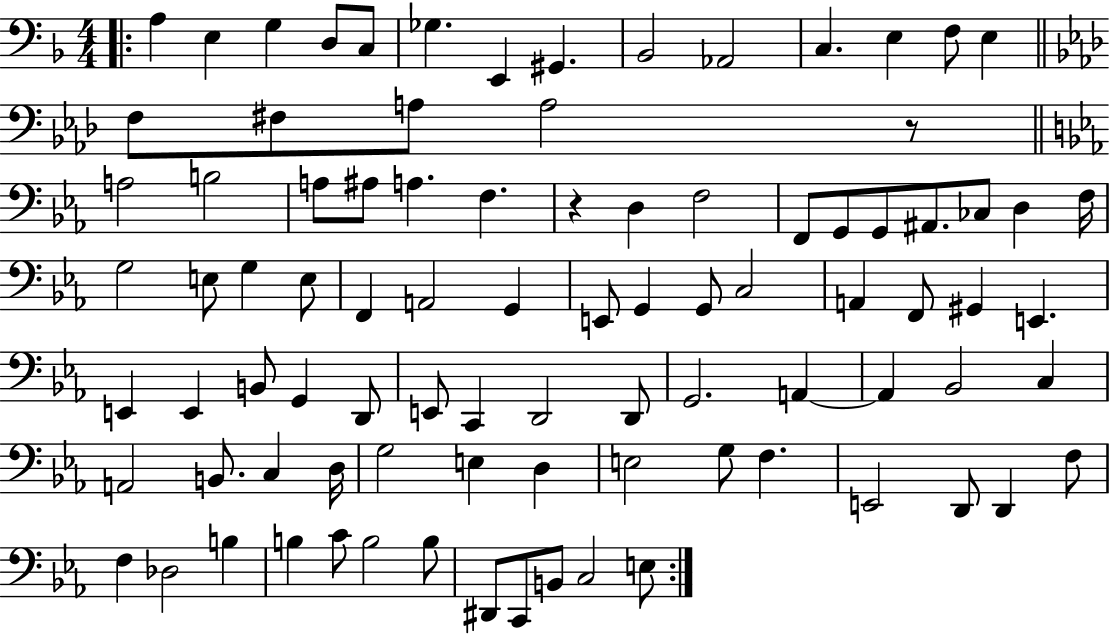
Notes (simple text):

A3/q E3/q G3/q D3/e C3/e Gb3/q. E2/q G#2/q. Bb2/h Ab2/h C3/q. E3/q F3/e E3/q F3/e F#3/e A3/e A3/h R/e A3/h B3/h A3/e A#3/e A3/q. F3/q. R/q D3/q F3/h F2/e G2/e G2/e A#2/e. Cb3/e D3/q F3/s G3/h E3/e G3/q E3/e F2/q A2/h G2/q E2/e G2/q G2/e C3/h A2/q F2/e G#2/q E2/q. E2/q E2/q B2/e G2/q D2/e E2/e C2/q D2/h D2/e G2/h. A2/q A2/q Bb2/h C3/q A2/h B2/e. C3/q D3/s G3/h E3/q D3/q E3/h G3/e F3/q. E2/h D2/e D2/q F3/e F3/q Db3/h B3/q B3/q C4/e B3/h B3/e D#2/e C2/e B2/e C3/h E3/e